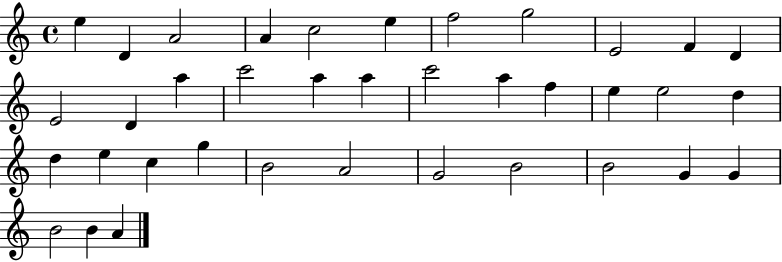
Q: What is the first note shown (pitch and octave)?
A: E5